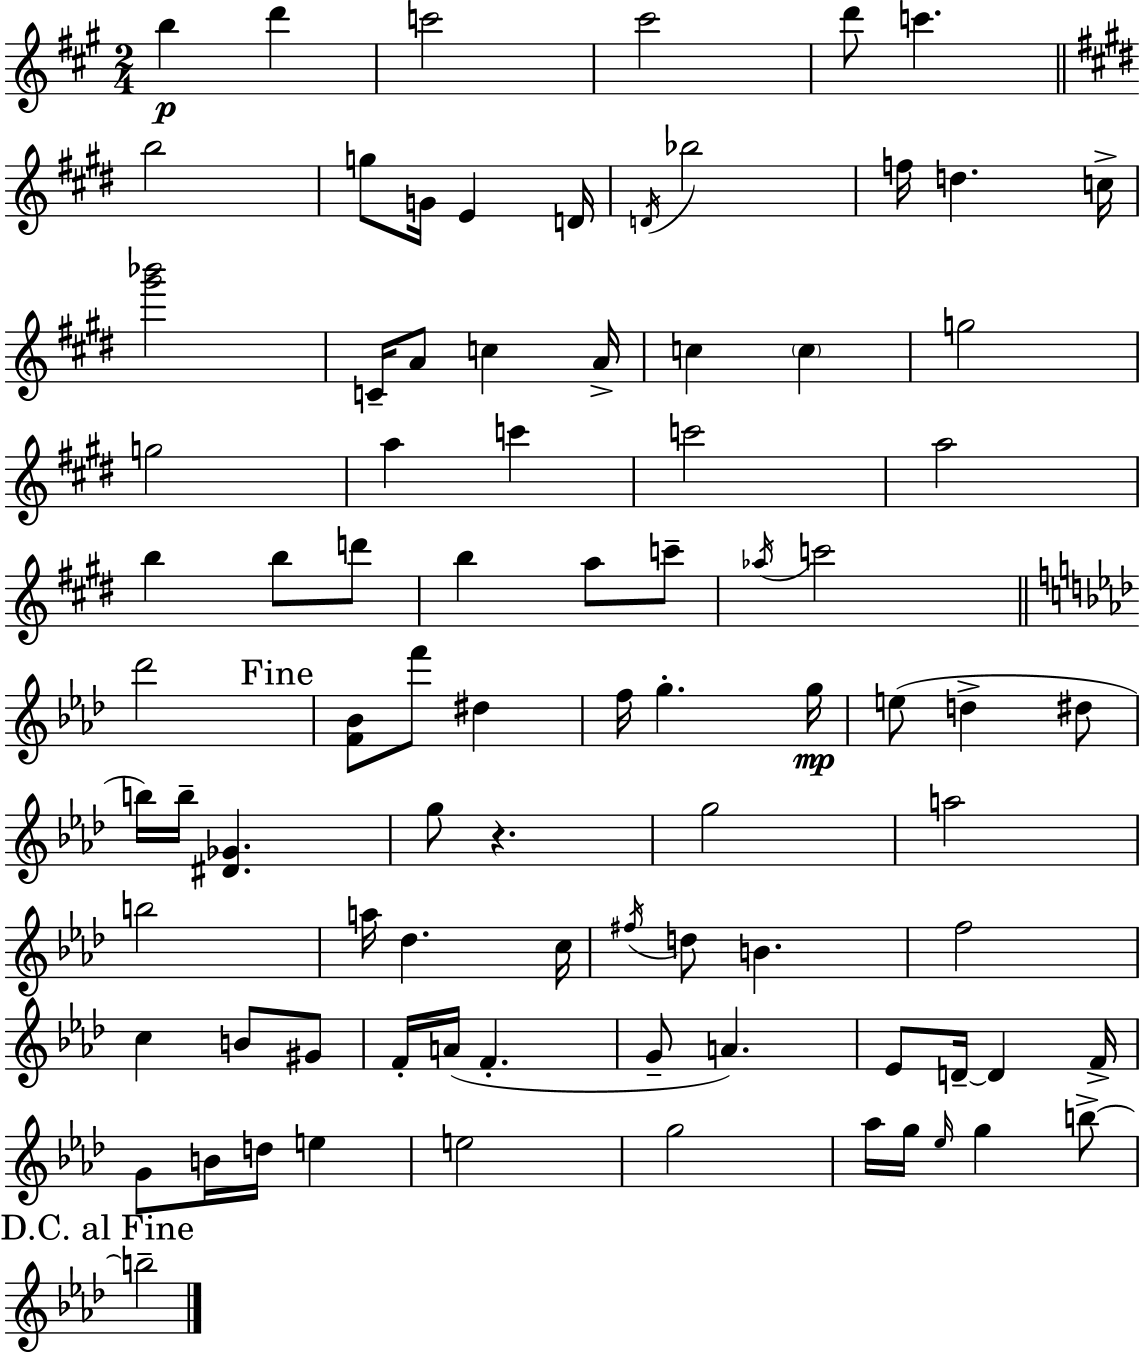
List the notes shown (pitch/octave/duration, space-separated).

B5/q D6/q C6/h C#6/h D6/e C6/q. B5/h G5/e G4/s E4/q D4/s {D4/s} Bb5/h F5/s D5/q. C5/s [G#6,Bb6]/h C4/s A4/e C5/q A4/s C5/q C5/q G5/h G5/h A5/q C6/q C6/h A5/h B5/q B5/e D6/e B5/q A5/e C6/e {Ab5/s} C6/h Db6/h [F4,Bb4]/e F6/e D#5/q F5/s G5/q. G5/s E5/e D5/q D#5/e B5/s B5/s [D#4,Gb4]/q. G5/e R/q. G5/h A5/h B5/h A5/s Db5/q. C5/s {F#5/s} D5/e B4/q. F5/h C5/q B4/e G#4/e F4/s A4/s F4/q. G4/e A4/q. Eb4/e D4/s D4/q F4/s G4/e B4/s D5/s E5/q E5/h G5/h Ab5/s G5/s {Eb5/s} G5/q B5/e B5/h